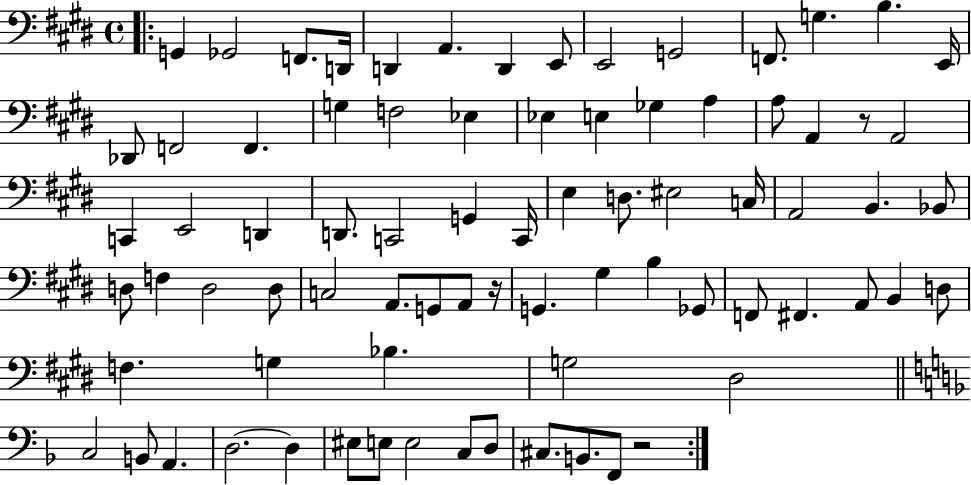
X:1
T:
M:C
L:1/8
K:E clef=bass
|: =G,,2 _G,,4 =F,,3/2 =D,,/2 | =D,,2 A,,3 =D,,2 E,, | E,,4 =G,,4 | =F,,3/2 =G,3 B,3 E,,/2 |
_D,, =F,,4 =F,,3 | =G,2 =F,4 _E,2 | _E,2 =E,2 _G,2 A,2 | A, A,,2 z A,,4 |
=C,,2 E,,4 =D,,2 | =D,,3/2 =C,,4 =G,,2 =C,,/2 | E,2 =D,3/2 ^E,4 =C,/2 | A,,4 B,,3 _B,, |
=D, =F,2 =D,4 =D, | =C,4 A,,3/2 =G,, A,, z/2 | =G,,3 ^G,2 B,2 _G,, | =F,, ^F,,3 A,, B,,2 =D, |
=F,3 =G,2 _B,3 | =G,4 D,4 ||
K:Dm clef=bass
C,4 =B,, A,,3 | D,6- D,2 | ^E, =E, =E,4 C, D, | ^C,3/2 =B,,3/2 F,, z4 :|